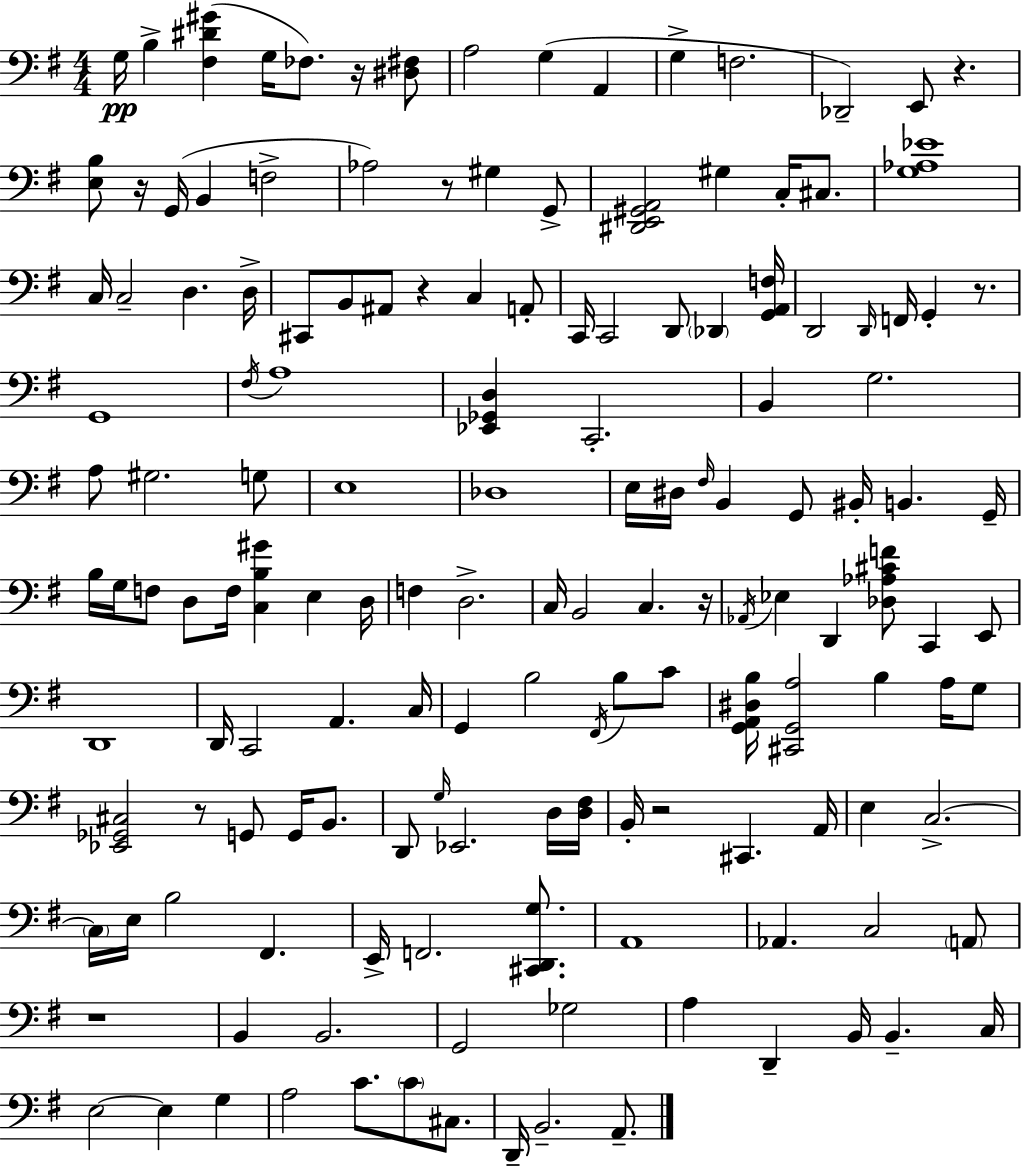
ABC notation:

X:1
T:
M:4/4
L:1/8
K:G clef=bass
!pp!G,/2 !accent!B,2 ([F,^D^G]2 =G,/2 _F,3/2) z/2 [^D,^F,] | A,4 (G,2 A,,2 | !accent!G,2 =F,6 | !tenuto!_D,,4) E,, z3 |
[E,B,] z/2 (G,,/2 B,,2 !accent!=F,4 | _A,4) z ^G,2 !accent!=G,, | [^D,,E,,^G,,A,,]4 ^G,2 .C,/2 ^C,3/2 | [G,_A,_E]8 |
C,/2 !tenuto!C,4 D,3 !accent!D,/2 | ^C,, B,, ^A,, z2 =C,2 .=A,, | C,,/2 C,,4 D,, _D,,2 [G,,A,,=F,]/2 | D,,4 {D,,/2} =F,,/2 .G,,2 z3/2 |
G,,8 | {/F,/2} A,8 | [_E,,_G,,D,]2 .C,,6 | B,,2 G,6 |
A, ^G,6 =G, | E,8 | _D,8 | E,/2 ^D,/2 {F,/2} B,,2 G,, .^B,,/2 =B,,3 !tenuto!G,,/2 |
B,/2 G,/2 =F, D, =F,/2 [C,B,^G]2 E,2 D,/2 | =F,2 !accent!D,6 | C,/2 B,,4 C,3 z/2 | {/_A,,/2} _E,2 D,,2 [_D,_A,^C=F] =C,,2 =E,, |
D,,8 | D,,/2 C,,4 A,,3 C,/2 | G,,2 B,4 {/F,,/2} B, C | [G,,A,,^D,B,]/2 [^C,,G,,A,]4 B,2 A,/2 G, |
[_E,,_G,,^C,]4 z =G,, =G,,/2 B,,3/2 | D,, {G,/2} _E,,6 D,/2 [D,F,]/2 | .B,,/2 z4 ^C,,3 A,,/2 | E,2 !accent!C,6- |
C,/2 E,/2 B,4 F,,3 | !accent!E,,/2 =F,,6 [^C,,D,,G,]3/2 | A,,8 | _A,,3 C,4 =A,, |
z8 | B,,2 B,,6 | G,,4 _G,4 | A,2 !tenuto!D,,2 B,,/2 !tenuto!B,,3 C,/2 |
E,4- E,2 G,2 | A,4 C3/2 C ^C,3/2 | !tenuto!D,,/2 !tenuto!B,,6 !tenuto!A,,3/2 |]